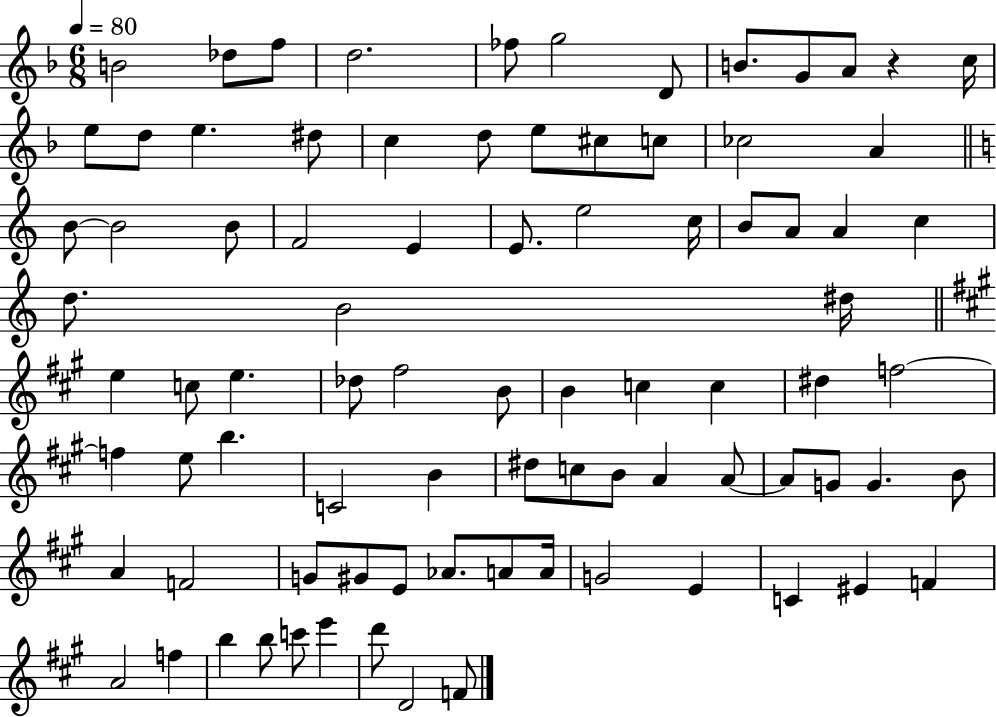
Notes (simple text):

B4/h Db5/e F5/e D5/h. Fb5/e G5/h D4/e B4/e. G4/e A4/e R/q C5/s E5/e D5/e E5/q. D#5/e C5/q D5/e E5/e C#5/e C5/e Cb5/h A4/q B4/e B4/h B4/e F4/h E4/q E4/e. E5/h C5/s B4/e A4/e A4/q C5/q D5/e. B4/h D#5/s E5/q C5/e E5/q. Db5/e F#5/h B4/e B4/q C5/q C5/q D#5/q F5/h F5/q E5/e B5/q. C4/h B4/q D#5/e C5/e B4/e A4/q A4/e A4/e G4/e G4/q. B4/e A4/q F4/h G4/e G#4/e E4/e Ab4/e. A4/e A4/s G4/h E4/q C4/q E#4/q F4/q A4/h F5/q B5/q B5/e C6/e E6/q D6/e D4/h F4/e